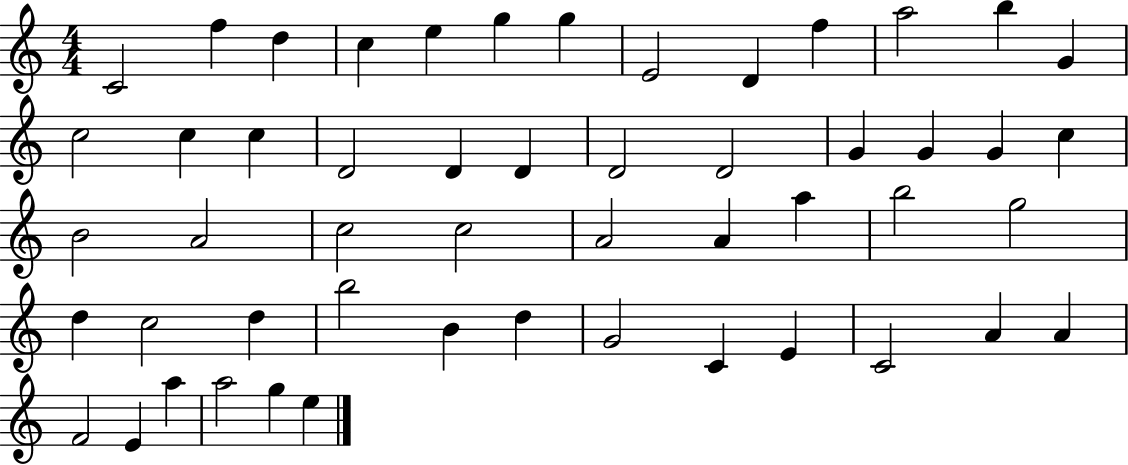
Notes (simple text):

C4/h F5/q D5/q C5/q E5/q G5/q G5/q E4/h D4/q F5/q A5/h B5/q G4/q C5/h C5/q C5/q D4/h D4/q D4/q D4/h D4/h G4/q G4/q G4/q C5/q B4/h A4/h C5/h C5/h A4/h A4/q A5/q B5/h G5/h D5/q C5/h D5/q B5/h B4/q D5/q G4/h C4/q E4/q C4/h A4/q A4/q F4/h E4/q A5/q A5/h G5/q E5/q